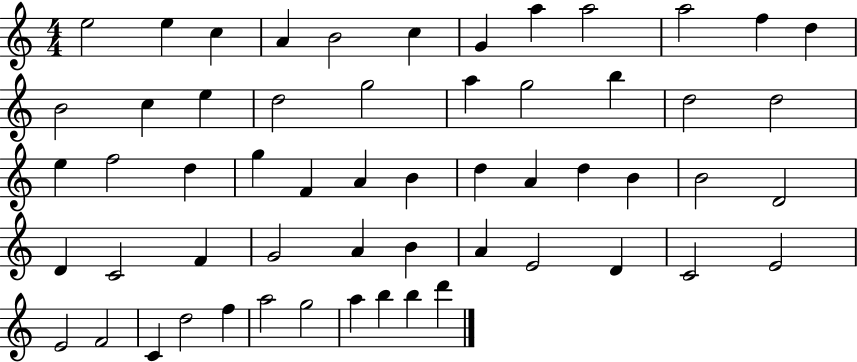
{
  \clef treble
  \numericTimeSignature
  \time 4/4
  \key c \major
  e''2 e''4 c''4 | a'4 b'2 c''4 | g'4 a''4 a''2 | a''2 f''4 d''4 | \break b'2 c''4 e''4 | d''2 g''2 | a''4 g''2 b''4 | d''2 d''2 | \break e''4 f''2 d''4 | g''4 f'4 a'4 b'4 | d''4 a'4 d''4 b'4 | b'2 d'2 | \break d'4 c'2 f'4 | g'2 a'4 b'4 | a'4 e'2 d'4 | c'2 e'2 | \break e'2 f'2 | c'4 d''2 f''4 | a''2 g''2 | a''4 b''4 b''4 d'''4 | \break \bar "|."
}